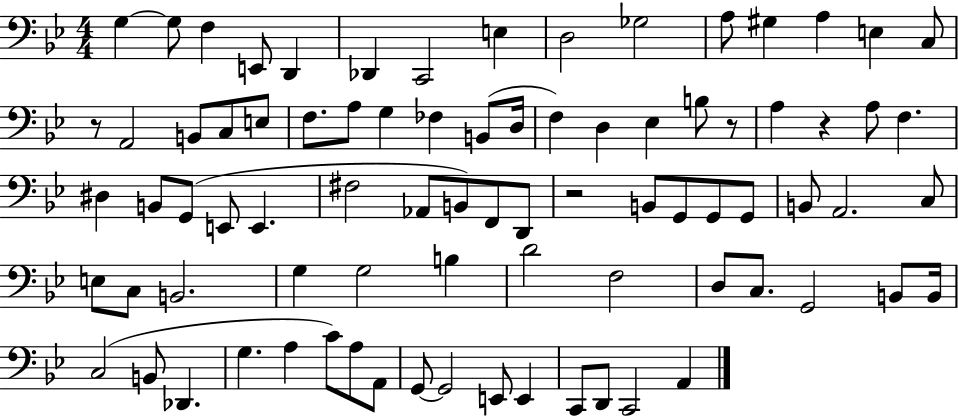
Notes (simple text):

G3/q G3/e F3/q E2/e D2/q Db2/q C2/h E3/q D3/h Gb3/h A3/e G#3/q A3/q E3/q C3/e R/e A2/h B2/e C3/e E3/e F3/e. A3/e G3/q Fb3/q B2/e D3/s F3/q D3/q Eb3/q B3/e R/e A3/q R/q A3/e F3/q. D#3/q B2/e G2/e E2/e E2/q. F#3/h Ab2/e B2/e F2/e D2/e R/h B2/e G2/e G2/e G2/e B2/e A2/h. C3/e E3/e C3/e B2/h. G3/q G3/h B3/q D4/h F3/h D3/e C3/e. G2/h B2/e B2/s C3/h B2/e Db2/q. G3/q. A3/q C4/e A3/e A2/e G2/e G2/h E2/e E2/q C2/e D2/e C2/h A2/q